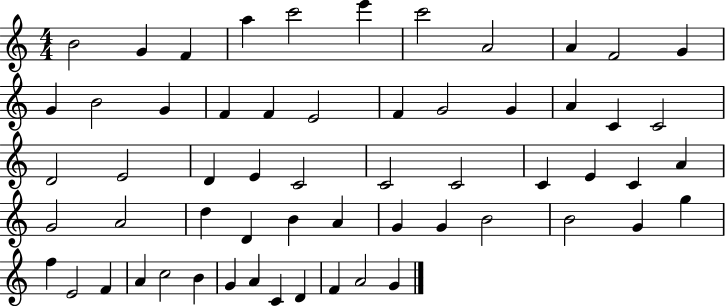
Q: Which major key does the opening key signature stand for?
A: C major